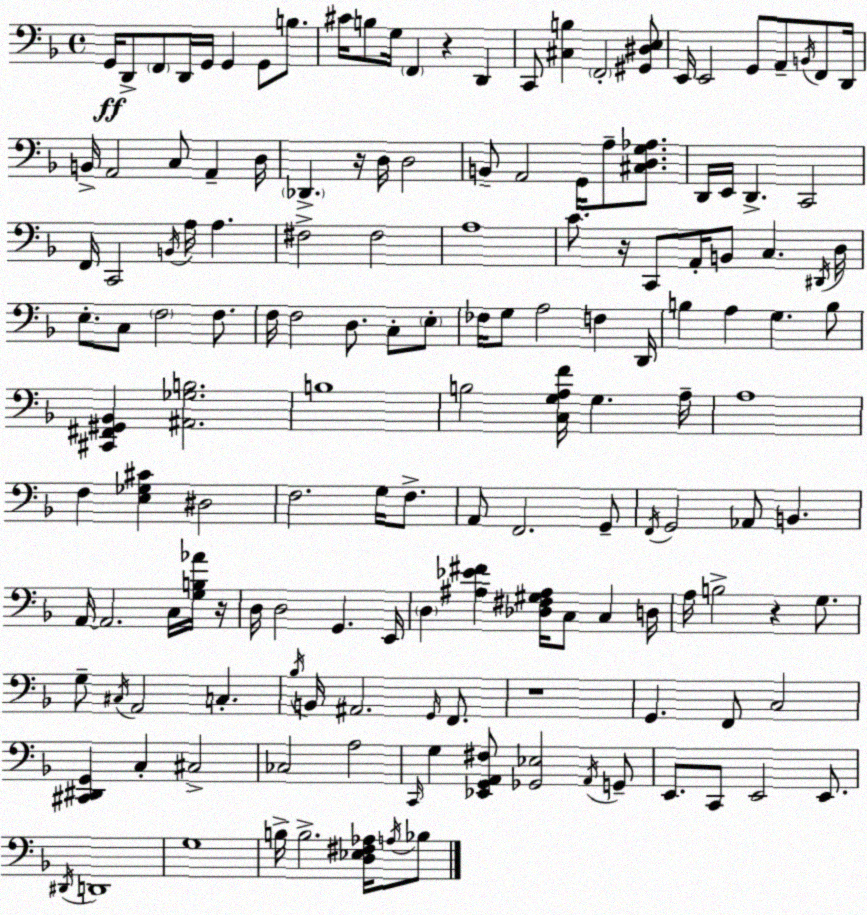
X:1
T:
M:C
L:1/8
K:Dm clef=bass
!ff!G,,/2 !accent!D,, F,, D,,/2 G,,/2 G,,2 G,, =B,3/2 | ^C/2 =B, G,/2 F,,2 z2 D,,2 | C,, [^C,=B,]2 .F,,4 [^G,,^D,E,] | E,,/2 E,,4 G,, !tenuto!A,, {/=B,,/2} F,, D,,/2 |
!accent!=B,,/2 A,,4 C, !tenuto!A,,2 D,/2 | !accent!_D,,3 z/2 =D,/2 =D,4 | !tenuto!=B,, A,,4 G,,/2 !tenuto!A, [^C,D,G,_A,]3/2 | D,,/2 E,,/2 !accent!D,,3 C,,4 |
F,,/2 C,,4 {/=B,,/2} A,/2 A,3 | !accent!^F,4 ^F,4 | A,8 | C3/2 z/2 C,, .A,,/2 =B,, C,3 {/^D,,/2} =D,/2 |
.E,3/2 C, F,4 F,3/2 | F,/2 F,4 D,3/2 .C, .E, | _F,/2 G, A,4 =F,2 D,,/2 | =B,2 A,2 G,3 =B, |
[^C,,^F,,^G,,B,,]2 [^A,,_G,=B,]6 | =B,8 | =B,4 [C,G,A,F]/2 G,3 !tenuto!A,/2 | A,8 |
F,2 [E,_G,^C]2 ^D,4 | F,6 G,/2 !accent!F,3/2 | A,, F,,6 !tenuto!G,, | {/F,,/2} G,,4 _A,, =B,,3 |
A,,/2- A,,6 C,/2 [G,=B,_A]/2 z/2 | D,/2 D,4 G,,3 E,,/2 | D,2 [^A,_E^F]2 [_D,^F,^G,^A,]/2 C, C,2 =D,/2 | A,/2 !accent!=B,4 z2 G,3/2 |
!tenuto!G, {/^C,/2} A,,4 .=C,3 | {/B,/2} =B,,/2 ^A,,6 {G,,/2} F,,3/2 | z8 | G,,3 F,, C,4 |
[^C,,^D,,G,,]2 .=C,2 !accent!^C,4 | _C,4 A,4 | {C,,/2} G,2 [_E,,G,,A,,^F,] [_G,,_E,]4 {/A,,/2} !tenuto!=G,, | E,,3/2 C,, E,,4 E,,3/2 |
{/^D,,/2} =D,,8 | G,8 | !accent!=B,/2 !accent!=B,6 [D,_E,^F,_A,]/2 {/=A,/2} _B, |]